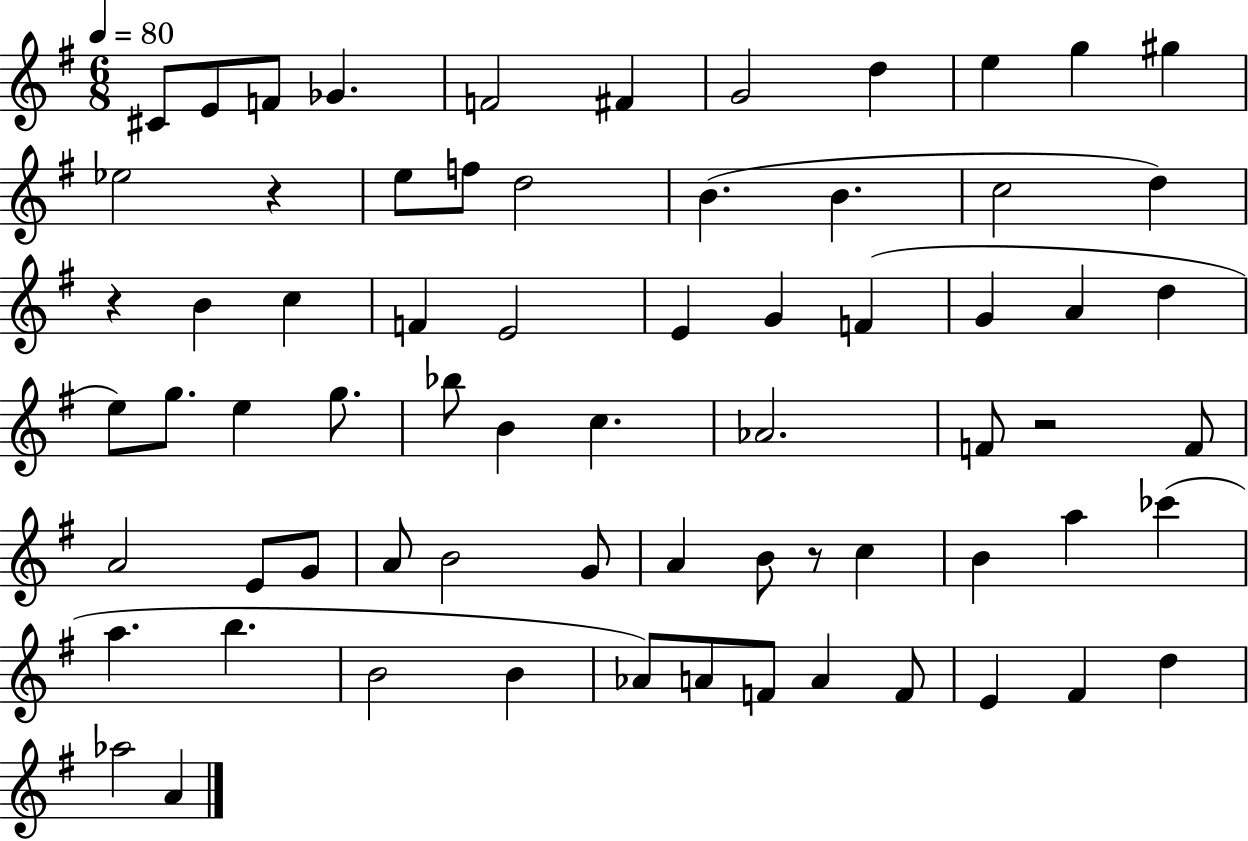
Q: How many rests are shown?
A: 4